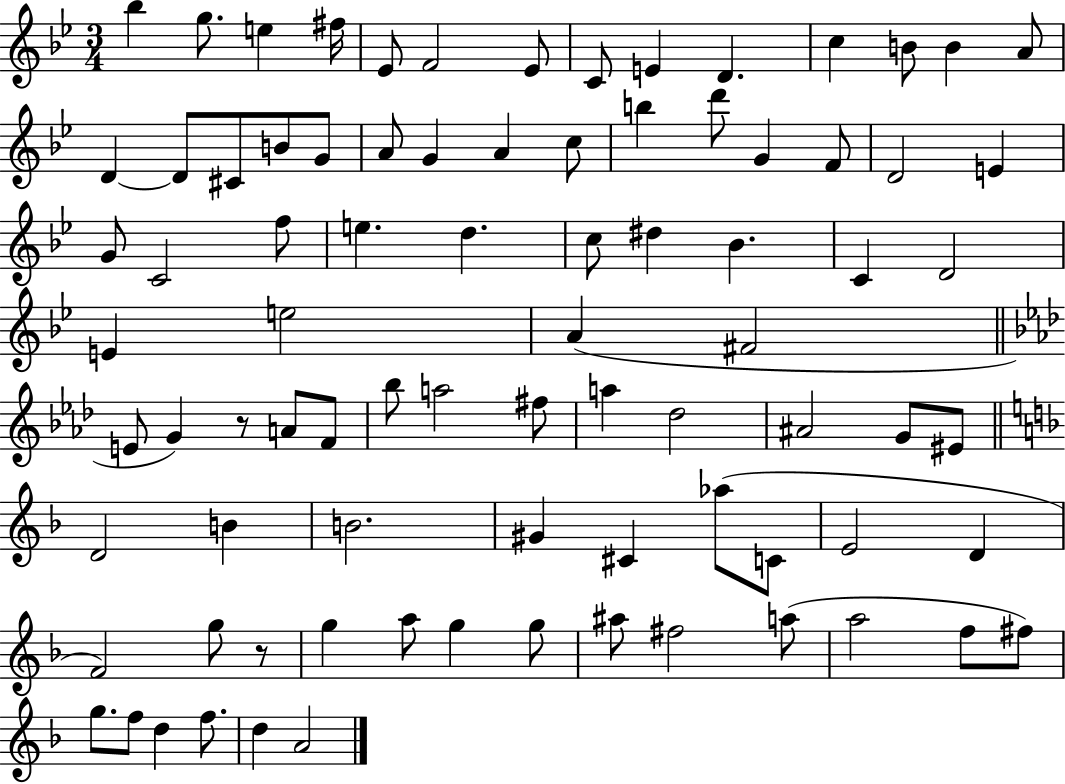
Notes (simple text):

Bb5/q G5/e. E5/q F#5/s Eb4/e F4/h Eb4/e C4/e E4/q D4/q. C5/q B4/e B4/q A4/e D4/q D4/e C#4/e B4/e G4/e A4/e G4/q A4/q C5/e B5/q D6/e G4/q F4/e D4/h E4/q G4/e C4/h F5/e E5/q. D5/q. C5/e D#5/q Bb4/q. C4/q D4/h E4/q E5/h A4/q F#4/h E4/e G4/q R/e A4/e F4/e Bb5/e A5/h F#5/e A5/q Db5/h A#4/h G4/e E#4/e D4/h B4/q B4/h. G#4/q C#4/q Ab5/e C4/e E4/h D4/q F4/h G5/e R/e G5/q A5/e G5/q G5/e A#5/e F#5/h A5/e A5/h F5/e F#5/e G5/e. F5/e D5/q F5/e. D5/q A4/h